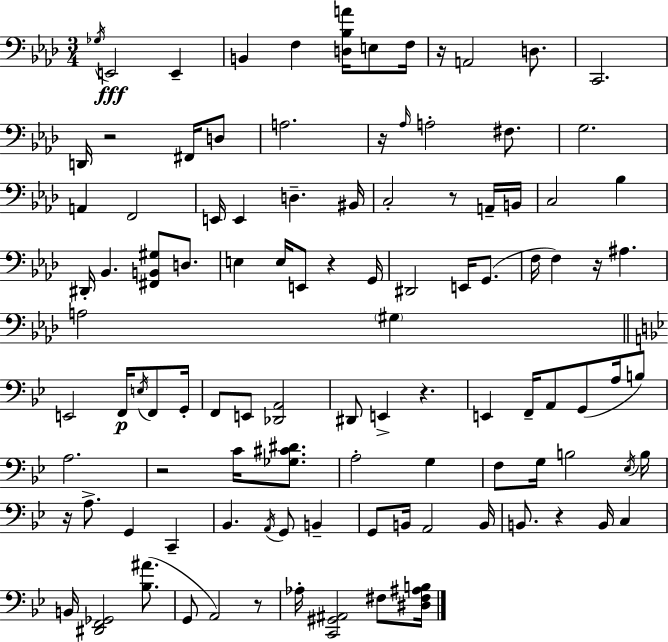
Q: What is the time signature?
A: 3/4